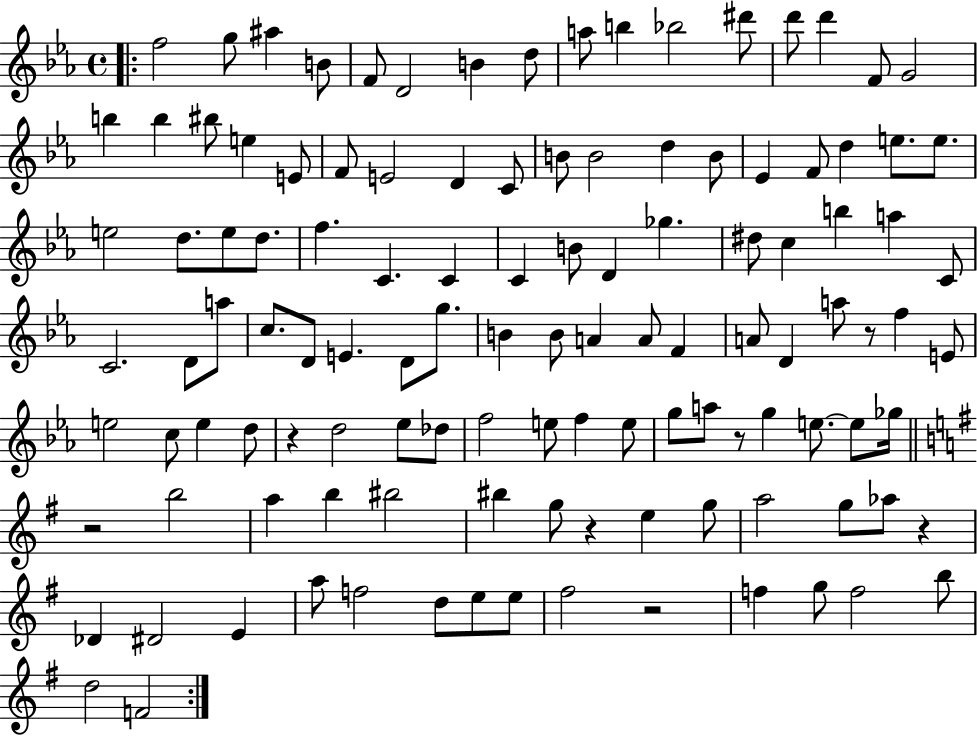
X:1
T:
M:C
L:1/8
K:Eb
|: f4 g ^a2 =B | F D4 =B2 d | =a =b2 _b4 ^d' | d' d'2 F G4 |
=b2 =b2 ^b =e2 =E | F =E4 D2 C | =B =B4 d2 =B | E2 F d2 =e3/2 =e3/2 |
=e4 d3/2 =e d3/2 | f3 C3 C2 | C2 =B D2 _g3 | ^d c2 =b2 =a2 C |
C6 D =a | c3/2 D =E3 D g3/2 | =B2 =B =A2 =A F2 | =A D2 =a z f2 =E |
=e4 c =e2 d | z2 d4 e _d | f4 =e f2 =e | g =a z g2 =e3/2- =e _g/2 ||
K:G
z4 b4 | a2 b2 ^b4 | ^b2 g z2 e2 g | a4 g _a z2 |
_D2 ^D4 E2 | a =f4 d e e | f4 z4 | =f2 g =f4 b |
d4 =F4 :|